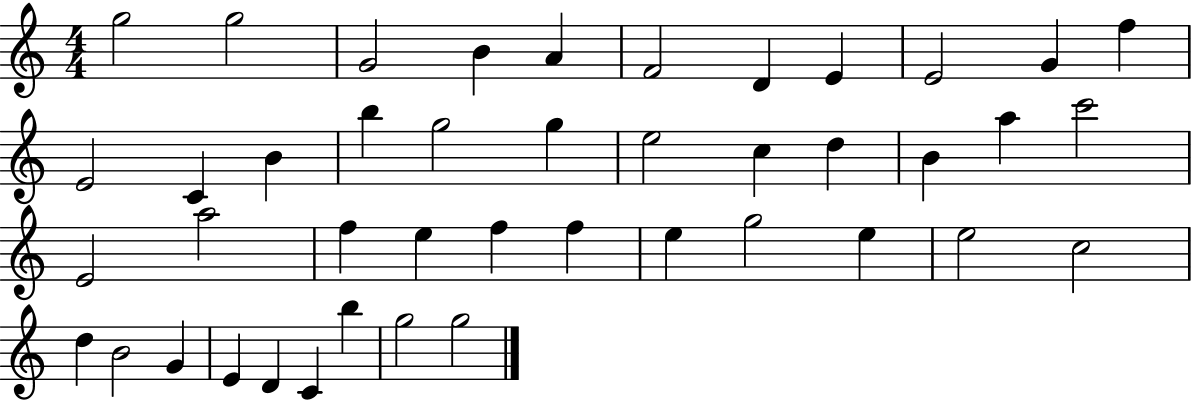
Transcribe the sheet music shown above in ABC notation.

X:1
T:
M:4/4
L:1/8
K:C
g4 g4 | G4 B2 A2 | F4 D2 E2 | E4 G2 f2 |
E4 C2 B2 | b2 g4 g2 | e4 c2 d2 | B2 a2 c'4 |
E4 a4 | f2 e2 f2 f2 | e2 g4 e2 | e4 c4 |
d2 B4 G2 | E2 D2 C2 b2 | g4 g4 |]